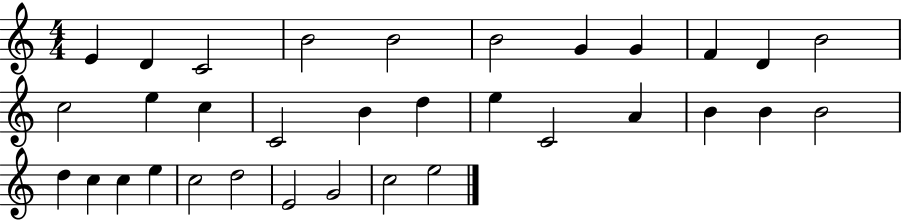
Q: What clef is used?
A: treble